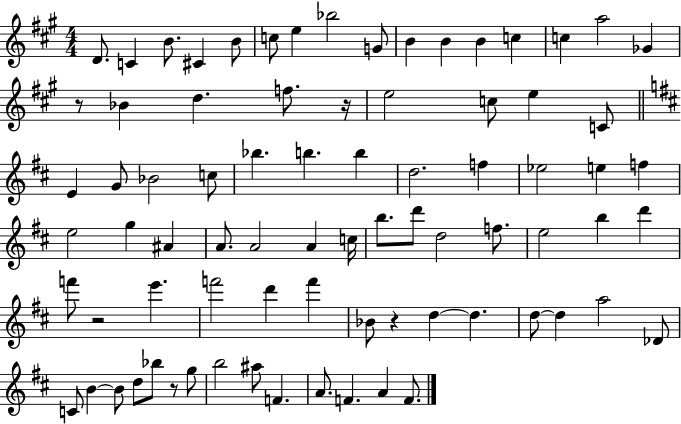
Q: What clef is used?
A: treble